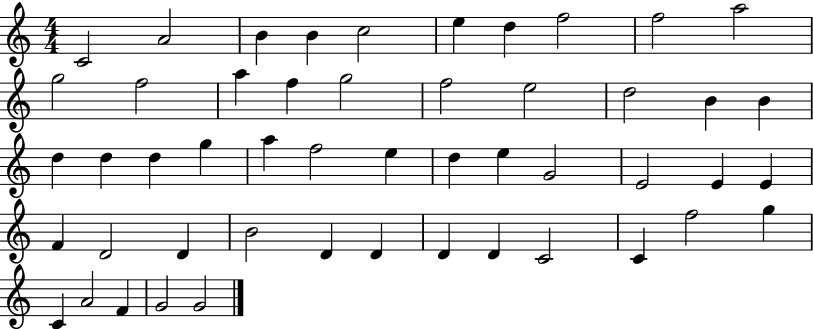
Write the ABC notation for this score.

X:1
T:
M:4/4
L:1/8
K:C
C4 A4 | B2 B2 c4 | e2 d2 f4 | f4 a4 |
g4 f4 | a2 f2 g4 | f4 e4 | d4 B2 B2 |
d2 d2 d2 g2 | a2 f4 e2 | d2 e2 G4 | E4 E2 E2 |
F2 D4 D2 | B4 D2 D2 | D2 D2 C4 | C2 f4 g2 |
C2 A4 F2 | G4 G4 |]